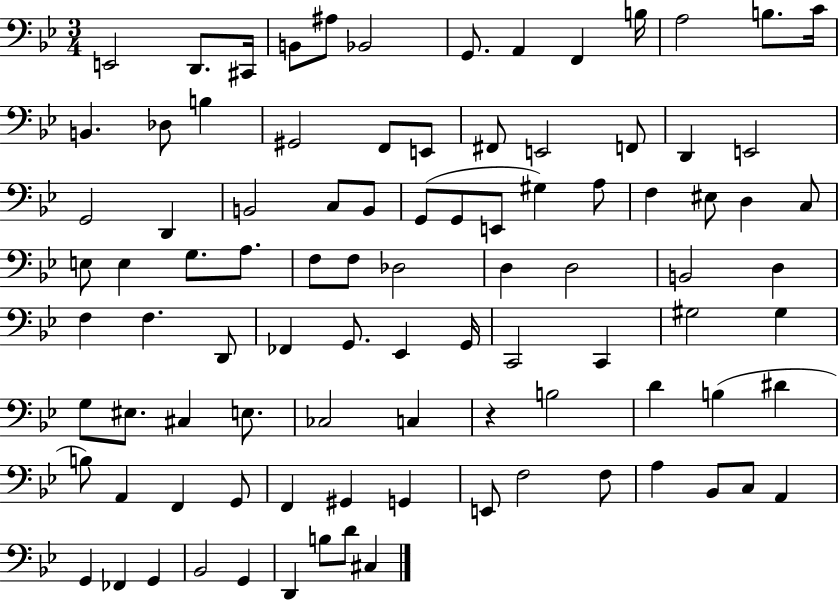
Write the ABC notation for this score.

X:1
T:
M:3/4
L:1/8
K:Bb clef=bass
=E,,4 D,,3/2 ^C,,/2 | =B,, ^A, _B,,4 | G,,3/2 A,,2 F,,2 =B,/2 | A,4 =B,3/2 C/2 |
=B,,3 _D, =B,2 | ^G,,4 F,, =E,, | ^F,, =E,,4 =F,, | D,,2 =E,,4 |
G,,4 D,,2 | =B,,4 C, =B,, | (G,, G,, =E,, ^G,2) A, | F,2 ^E, D,2 C, |
=E, =E,2 G,3/2 A,3/2 | F, F, _D,4 | D,2 D,4 | =B,,4 D,2 |
F,2 F,3 D,, | _F,,2 G,,3/2 E,,2 G,,/2 | C,,4 C,,2 | ^G,4 ^G,2 |
G, ^E,3/2 ^C,2 =E,3/2 | _C,4 =C,2 | z2 =B,4 | D2 (=B,2 ^D2 |
=B,) A,,2 F,,2 G,, | F,,2 ^G,,2 =G,,2 | =E,, F,4 F, | A,2 B,, C, A,,2 |
G,,2 _F,,2 G,,2 | B,,4 G,,2 | D,,2 =B, D ^C,2 |]